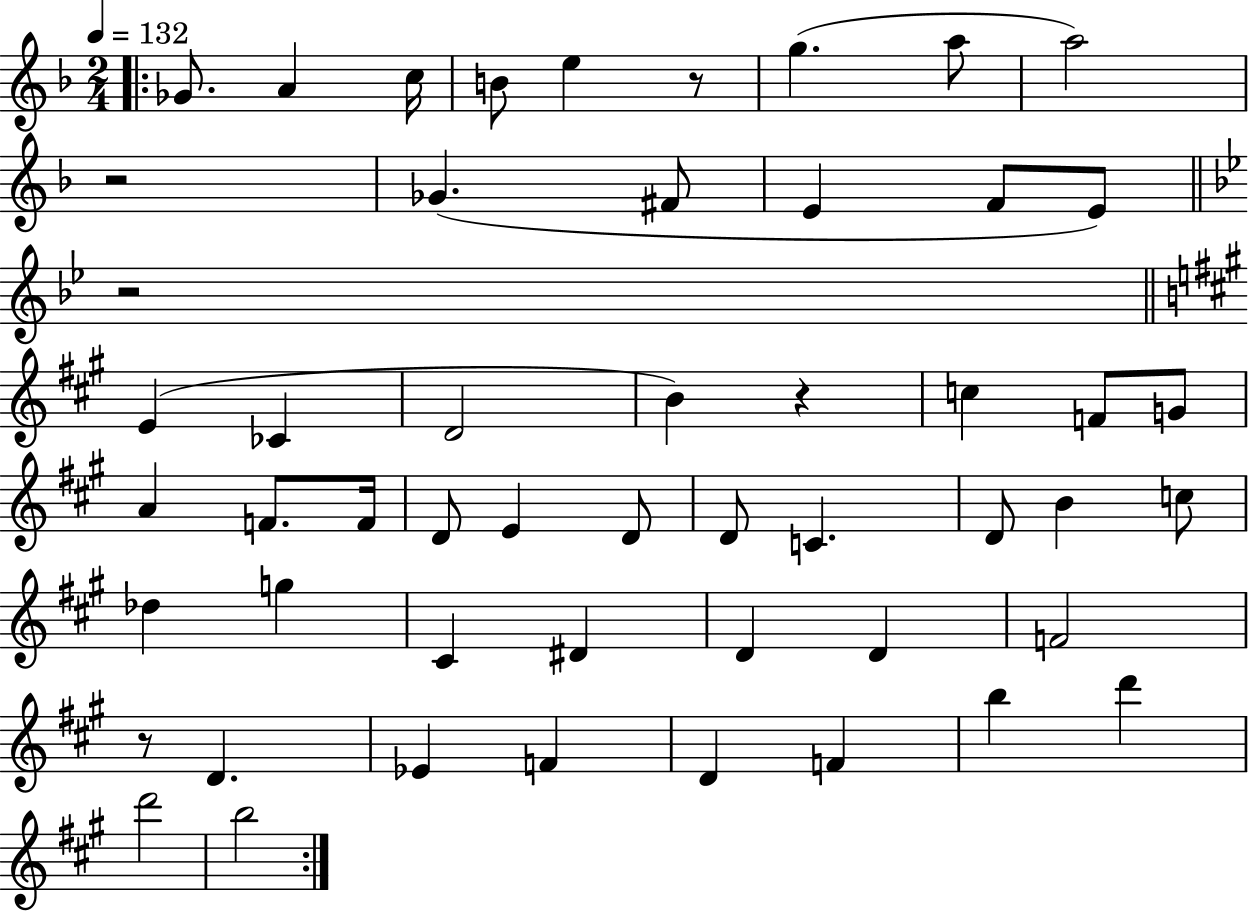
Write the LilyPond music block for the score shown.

{
  \clef treble
  \numericTimeSignature
  \time 2/4
  \key f \major
  \tempo 4 = 132
  \repeat volta 2 { \bar ".|:" ges'8. a'4 c''16 | b'8 e''4 r8 | g''4.( a''8 | a''2) | \break r2 | ges'4.( fis'8 | e'4 f'8 e'8) | \bar "||" \break \key bes \major r2 | \bar "||" \break \key a \major e'4( ces'4 | d'2 | b'4) r4 | c''4 f'8 g'8 | \break a'4 f'8. f'16 | d'8 e'4 d'8 | d'8 c'4. | d'8 b'4 c''8 | \break des''4 g''4 | cis'4 dis'4 | d'4 d'4 | f'2 | \break r8 d'4. | ees'4 f'4 | d'4 f'4 | b''4 d'''4 | \break d'''2 | b''2 | }
}